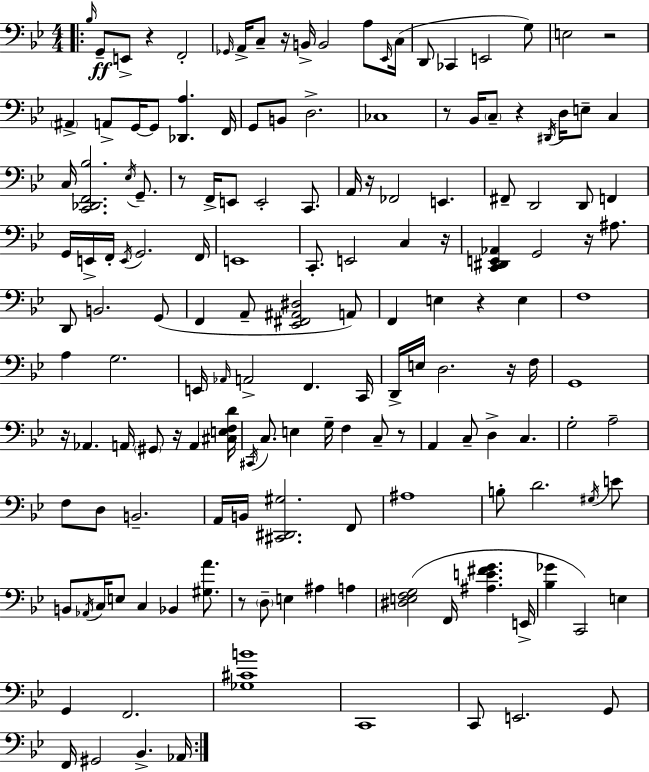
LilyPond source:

{
  \clef bass
  \numericTimeSignature
  \time 4/4
  \key bes \major
  \repeat volta 2 { \bar ".|:" \grace { bes16 }\ff g,8-- e,8-> r4 f,2-. | \grace { ges,16 } a,16-> c8-- r16 b,16-> b,2 a8 \grace { ees,16 }( c16 | d,8 ces,4 e,2 g8) | e2 r2 | \break \parenthesize ais,4-> a,8-> g,16~ g,8 <des, a>4. f,16 | g,8 b,8 d2.-> | ces1 | r8 bes,16 \parenthesize c8-- r4 \acciaccatura { dis,16 } d16 e8-- c4 | \break c16 <c, des, f, bes>2. \acciaccatura { ees16 } g,8.-- | r8 f,16-> e,8 e,2-. c,8. | a,16 r16 fes,2 e,4. | fis,8-- d,2 d,8 f,4 | \break g,16 e,16-> f,16-. \acciaccatura { e,16 } g,2. f,16 | e,1 | c,8.-. e,2 c4 r16 | <c, dis, e, aes,>4 g,2 r16 ais8. | \break d,8 b,2. g,8( | f,4 a,8-- <ees, fis, ais, dis>2 a,8) | f,4 e4 r4 e4 | f1 | \break a4 g2. | e,16 \grace { aes,16 } a,2-> f,4. c,16 | d,16-> e16 d2. r16 f16 | g,1 | \break r16 aes,4. a,16 \parenthesize gis,8 r16 a,4 <cis e f d'>16 | \acciaccatura { cis,16 } c8. e4 g16-- f4 c8-- r8 | a,4 c8-- d4-> c4. | g2-. a2-- | \break f8 d8 b,2.-- | a,16 b,16 <cis, dis, gis>2. f,8 | ais1 | b8-. d'2. \acciaccatura { gis16 } e'8 | \break b,8 \acciaccatura { aes,16 } c16 e8 c4 bes,4 <gis a'>8. | r8 \parenthesize d8-- e4 ais4 a4 | <dis e f g>2( f,16 <ais e' fis' g'>4. e,16-> | <bes ges'>4 c,2) e4 | \break g,4 f,2. | <ges cis' b'>1 | c,1 | c,8 e,2. g,8 | \break f,16 gis,2 bes,4.-> aes,16 | }
}